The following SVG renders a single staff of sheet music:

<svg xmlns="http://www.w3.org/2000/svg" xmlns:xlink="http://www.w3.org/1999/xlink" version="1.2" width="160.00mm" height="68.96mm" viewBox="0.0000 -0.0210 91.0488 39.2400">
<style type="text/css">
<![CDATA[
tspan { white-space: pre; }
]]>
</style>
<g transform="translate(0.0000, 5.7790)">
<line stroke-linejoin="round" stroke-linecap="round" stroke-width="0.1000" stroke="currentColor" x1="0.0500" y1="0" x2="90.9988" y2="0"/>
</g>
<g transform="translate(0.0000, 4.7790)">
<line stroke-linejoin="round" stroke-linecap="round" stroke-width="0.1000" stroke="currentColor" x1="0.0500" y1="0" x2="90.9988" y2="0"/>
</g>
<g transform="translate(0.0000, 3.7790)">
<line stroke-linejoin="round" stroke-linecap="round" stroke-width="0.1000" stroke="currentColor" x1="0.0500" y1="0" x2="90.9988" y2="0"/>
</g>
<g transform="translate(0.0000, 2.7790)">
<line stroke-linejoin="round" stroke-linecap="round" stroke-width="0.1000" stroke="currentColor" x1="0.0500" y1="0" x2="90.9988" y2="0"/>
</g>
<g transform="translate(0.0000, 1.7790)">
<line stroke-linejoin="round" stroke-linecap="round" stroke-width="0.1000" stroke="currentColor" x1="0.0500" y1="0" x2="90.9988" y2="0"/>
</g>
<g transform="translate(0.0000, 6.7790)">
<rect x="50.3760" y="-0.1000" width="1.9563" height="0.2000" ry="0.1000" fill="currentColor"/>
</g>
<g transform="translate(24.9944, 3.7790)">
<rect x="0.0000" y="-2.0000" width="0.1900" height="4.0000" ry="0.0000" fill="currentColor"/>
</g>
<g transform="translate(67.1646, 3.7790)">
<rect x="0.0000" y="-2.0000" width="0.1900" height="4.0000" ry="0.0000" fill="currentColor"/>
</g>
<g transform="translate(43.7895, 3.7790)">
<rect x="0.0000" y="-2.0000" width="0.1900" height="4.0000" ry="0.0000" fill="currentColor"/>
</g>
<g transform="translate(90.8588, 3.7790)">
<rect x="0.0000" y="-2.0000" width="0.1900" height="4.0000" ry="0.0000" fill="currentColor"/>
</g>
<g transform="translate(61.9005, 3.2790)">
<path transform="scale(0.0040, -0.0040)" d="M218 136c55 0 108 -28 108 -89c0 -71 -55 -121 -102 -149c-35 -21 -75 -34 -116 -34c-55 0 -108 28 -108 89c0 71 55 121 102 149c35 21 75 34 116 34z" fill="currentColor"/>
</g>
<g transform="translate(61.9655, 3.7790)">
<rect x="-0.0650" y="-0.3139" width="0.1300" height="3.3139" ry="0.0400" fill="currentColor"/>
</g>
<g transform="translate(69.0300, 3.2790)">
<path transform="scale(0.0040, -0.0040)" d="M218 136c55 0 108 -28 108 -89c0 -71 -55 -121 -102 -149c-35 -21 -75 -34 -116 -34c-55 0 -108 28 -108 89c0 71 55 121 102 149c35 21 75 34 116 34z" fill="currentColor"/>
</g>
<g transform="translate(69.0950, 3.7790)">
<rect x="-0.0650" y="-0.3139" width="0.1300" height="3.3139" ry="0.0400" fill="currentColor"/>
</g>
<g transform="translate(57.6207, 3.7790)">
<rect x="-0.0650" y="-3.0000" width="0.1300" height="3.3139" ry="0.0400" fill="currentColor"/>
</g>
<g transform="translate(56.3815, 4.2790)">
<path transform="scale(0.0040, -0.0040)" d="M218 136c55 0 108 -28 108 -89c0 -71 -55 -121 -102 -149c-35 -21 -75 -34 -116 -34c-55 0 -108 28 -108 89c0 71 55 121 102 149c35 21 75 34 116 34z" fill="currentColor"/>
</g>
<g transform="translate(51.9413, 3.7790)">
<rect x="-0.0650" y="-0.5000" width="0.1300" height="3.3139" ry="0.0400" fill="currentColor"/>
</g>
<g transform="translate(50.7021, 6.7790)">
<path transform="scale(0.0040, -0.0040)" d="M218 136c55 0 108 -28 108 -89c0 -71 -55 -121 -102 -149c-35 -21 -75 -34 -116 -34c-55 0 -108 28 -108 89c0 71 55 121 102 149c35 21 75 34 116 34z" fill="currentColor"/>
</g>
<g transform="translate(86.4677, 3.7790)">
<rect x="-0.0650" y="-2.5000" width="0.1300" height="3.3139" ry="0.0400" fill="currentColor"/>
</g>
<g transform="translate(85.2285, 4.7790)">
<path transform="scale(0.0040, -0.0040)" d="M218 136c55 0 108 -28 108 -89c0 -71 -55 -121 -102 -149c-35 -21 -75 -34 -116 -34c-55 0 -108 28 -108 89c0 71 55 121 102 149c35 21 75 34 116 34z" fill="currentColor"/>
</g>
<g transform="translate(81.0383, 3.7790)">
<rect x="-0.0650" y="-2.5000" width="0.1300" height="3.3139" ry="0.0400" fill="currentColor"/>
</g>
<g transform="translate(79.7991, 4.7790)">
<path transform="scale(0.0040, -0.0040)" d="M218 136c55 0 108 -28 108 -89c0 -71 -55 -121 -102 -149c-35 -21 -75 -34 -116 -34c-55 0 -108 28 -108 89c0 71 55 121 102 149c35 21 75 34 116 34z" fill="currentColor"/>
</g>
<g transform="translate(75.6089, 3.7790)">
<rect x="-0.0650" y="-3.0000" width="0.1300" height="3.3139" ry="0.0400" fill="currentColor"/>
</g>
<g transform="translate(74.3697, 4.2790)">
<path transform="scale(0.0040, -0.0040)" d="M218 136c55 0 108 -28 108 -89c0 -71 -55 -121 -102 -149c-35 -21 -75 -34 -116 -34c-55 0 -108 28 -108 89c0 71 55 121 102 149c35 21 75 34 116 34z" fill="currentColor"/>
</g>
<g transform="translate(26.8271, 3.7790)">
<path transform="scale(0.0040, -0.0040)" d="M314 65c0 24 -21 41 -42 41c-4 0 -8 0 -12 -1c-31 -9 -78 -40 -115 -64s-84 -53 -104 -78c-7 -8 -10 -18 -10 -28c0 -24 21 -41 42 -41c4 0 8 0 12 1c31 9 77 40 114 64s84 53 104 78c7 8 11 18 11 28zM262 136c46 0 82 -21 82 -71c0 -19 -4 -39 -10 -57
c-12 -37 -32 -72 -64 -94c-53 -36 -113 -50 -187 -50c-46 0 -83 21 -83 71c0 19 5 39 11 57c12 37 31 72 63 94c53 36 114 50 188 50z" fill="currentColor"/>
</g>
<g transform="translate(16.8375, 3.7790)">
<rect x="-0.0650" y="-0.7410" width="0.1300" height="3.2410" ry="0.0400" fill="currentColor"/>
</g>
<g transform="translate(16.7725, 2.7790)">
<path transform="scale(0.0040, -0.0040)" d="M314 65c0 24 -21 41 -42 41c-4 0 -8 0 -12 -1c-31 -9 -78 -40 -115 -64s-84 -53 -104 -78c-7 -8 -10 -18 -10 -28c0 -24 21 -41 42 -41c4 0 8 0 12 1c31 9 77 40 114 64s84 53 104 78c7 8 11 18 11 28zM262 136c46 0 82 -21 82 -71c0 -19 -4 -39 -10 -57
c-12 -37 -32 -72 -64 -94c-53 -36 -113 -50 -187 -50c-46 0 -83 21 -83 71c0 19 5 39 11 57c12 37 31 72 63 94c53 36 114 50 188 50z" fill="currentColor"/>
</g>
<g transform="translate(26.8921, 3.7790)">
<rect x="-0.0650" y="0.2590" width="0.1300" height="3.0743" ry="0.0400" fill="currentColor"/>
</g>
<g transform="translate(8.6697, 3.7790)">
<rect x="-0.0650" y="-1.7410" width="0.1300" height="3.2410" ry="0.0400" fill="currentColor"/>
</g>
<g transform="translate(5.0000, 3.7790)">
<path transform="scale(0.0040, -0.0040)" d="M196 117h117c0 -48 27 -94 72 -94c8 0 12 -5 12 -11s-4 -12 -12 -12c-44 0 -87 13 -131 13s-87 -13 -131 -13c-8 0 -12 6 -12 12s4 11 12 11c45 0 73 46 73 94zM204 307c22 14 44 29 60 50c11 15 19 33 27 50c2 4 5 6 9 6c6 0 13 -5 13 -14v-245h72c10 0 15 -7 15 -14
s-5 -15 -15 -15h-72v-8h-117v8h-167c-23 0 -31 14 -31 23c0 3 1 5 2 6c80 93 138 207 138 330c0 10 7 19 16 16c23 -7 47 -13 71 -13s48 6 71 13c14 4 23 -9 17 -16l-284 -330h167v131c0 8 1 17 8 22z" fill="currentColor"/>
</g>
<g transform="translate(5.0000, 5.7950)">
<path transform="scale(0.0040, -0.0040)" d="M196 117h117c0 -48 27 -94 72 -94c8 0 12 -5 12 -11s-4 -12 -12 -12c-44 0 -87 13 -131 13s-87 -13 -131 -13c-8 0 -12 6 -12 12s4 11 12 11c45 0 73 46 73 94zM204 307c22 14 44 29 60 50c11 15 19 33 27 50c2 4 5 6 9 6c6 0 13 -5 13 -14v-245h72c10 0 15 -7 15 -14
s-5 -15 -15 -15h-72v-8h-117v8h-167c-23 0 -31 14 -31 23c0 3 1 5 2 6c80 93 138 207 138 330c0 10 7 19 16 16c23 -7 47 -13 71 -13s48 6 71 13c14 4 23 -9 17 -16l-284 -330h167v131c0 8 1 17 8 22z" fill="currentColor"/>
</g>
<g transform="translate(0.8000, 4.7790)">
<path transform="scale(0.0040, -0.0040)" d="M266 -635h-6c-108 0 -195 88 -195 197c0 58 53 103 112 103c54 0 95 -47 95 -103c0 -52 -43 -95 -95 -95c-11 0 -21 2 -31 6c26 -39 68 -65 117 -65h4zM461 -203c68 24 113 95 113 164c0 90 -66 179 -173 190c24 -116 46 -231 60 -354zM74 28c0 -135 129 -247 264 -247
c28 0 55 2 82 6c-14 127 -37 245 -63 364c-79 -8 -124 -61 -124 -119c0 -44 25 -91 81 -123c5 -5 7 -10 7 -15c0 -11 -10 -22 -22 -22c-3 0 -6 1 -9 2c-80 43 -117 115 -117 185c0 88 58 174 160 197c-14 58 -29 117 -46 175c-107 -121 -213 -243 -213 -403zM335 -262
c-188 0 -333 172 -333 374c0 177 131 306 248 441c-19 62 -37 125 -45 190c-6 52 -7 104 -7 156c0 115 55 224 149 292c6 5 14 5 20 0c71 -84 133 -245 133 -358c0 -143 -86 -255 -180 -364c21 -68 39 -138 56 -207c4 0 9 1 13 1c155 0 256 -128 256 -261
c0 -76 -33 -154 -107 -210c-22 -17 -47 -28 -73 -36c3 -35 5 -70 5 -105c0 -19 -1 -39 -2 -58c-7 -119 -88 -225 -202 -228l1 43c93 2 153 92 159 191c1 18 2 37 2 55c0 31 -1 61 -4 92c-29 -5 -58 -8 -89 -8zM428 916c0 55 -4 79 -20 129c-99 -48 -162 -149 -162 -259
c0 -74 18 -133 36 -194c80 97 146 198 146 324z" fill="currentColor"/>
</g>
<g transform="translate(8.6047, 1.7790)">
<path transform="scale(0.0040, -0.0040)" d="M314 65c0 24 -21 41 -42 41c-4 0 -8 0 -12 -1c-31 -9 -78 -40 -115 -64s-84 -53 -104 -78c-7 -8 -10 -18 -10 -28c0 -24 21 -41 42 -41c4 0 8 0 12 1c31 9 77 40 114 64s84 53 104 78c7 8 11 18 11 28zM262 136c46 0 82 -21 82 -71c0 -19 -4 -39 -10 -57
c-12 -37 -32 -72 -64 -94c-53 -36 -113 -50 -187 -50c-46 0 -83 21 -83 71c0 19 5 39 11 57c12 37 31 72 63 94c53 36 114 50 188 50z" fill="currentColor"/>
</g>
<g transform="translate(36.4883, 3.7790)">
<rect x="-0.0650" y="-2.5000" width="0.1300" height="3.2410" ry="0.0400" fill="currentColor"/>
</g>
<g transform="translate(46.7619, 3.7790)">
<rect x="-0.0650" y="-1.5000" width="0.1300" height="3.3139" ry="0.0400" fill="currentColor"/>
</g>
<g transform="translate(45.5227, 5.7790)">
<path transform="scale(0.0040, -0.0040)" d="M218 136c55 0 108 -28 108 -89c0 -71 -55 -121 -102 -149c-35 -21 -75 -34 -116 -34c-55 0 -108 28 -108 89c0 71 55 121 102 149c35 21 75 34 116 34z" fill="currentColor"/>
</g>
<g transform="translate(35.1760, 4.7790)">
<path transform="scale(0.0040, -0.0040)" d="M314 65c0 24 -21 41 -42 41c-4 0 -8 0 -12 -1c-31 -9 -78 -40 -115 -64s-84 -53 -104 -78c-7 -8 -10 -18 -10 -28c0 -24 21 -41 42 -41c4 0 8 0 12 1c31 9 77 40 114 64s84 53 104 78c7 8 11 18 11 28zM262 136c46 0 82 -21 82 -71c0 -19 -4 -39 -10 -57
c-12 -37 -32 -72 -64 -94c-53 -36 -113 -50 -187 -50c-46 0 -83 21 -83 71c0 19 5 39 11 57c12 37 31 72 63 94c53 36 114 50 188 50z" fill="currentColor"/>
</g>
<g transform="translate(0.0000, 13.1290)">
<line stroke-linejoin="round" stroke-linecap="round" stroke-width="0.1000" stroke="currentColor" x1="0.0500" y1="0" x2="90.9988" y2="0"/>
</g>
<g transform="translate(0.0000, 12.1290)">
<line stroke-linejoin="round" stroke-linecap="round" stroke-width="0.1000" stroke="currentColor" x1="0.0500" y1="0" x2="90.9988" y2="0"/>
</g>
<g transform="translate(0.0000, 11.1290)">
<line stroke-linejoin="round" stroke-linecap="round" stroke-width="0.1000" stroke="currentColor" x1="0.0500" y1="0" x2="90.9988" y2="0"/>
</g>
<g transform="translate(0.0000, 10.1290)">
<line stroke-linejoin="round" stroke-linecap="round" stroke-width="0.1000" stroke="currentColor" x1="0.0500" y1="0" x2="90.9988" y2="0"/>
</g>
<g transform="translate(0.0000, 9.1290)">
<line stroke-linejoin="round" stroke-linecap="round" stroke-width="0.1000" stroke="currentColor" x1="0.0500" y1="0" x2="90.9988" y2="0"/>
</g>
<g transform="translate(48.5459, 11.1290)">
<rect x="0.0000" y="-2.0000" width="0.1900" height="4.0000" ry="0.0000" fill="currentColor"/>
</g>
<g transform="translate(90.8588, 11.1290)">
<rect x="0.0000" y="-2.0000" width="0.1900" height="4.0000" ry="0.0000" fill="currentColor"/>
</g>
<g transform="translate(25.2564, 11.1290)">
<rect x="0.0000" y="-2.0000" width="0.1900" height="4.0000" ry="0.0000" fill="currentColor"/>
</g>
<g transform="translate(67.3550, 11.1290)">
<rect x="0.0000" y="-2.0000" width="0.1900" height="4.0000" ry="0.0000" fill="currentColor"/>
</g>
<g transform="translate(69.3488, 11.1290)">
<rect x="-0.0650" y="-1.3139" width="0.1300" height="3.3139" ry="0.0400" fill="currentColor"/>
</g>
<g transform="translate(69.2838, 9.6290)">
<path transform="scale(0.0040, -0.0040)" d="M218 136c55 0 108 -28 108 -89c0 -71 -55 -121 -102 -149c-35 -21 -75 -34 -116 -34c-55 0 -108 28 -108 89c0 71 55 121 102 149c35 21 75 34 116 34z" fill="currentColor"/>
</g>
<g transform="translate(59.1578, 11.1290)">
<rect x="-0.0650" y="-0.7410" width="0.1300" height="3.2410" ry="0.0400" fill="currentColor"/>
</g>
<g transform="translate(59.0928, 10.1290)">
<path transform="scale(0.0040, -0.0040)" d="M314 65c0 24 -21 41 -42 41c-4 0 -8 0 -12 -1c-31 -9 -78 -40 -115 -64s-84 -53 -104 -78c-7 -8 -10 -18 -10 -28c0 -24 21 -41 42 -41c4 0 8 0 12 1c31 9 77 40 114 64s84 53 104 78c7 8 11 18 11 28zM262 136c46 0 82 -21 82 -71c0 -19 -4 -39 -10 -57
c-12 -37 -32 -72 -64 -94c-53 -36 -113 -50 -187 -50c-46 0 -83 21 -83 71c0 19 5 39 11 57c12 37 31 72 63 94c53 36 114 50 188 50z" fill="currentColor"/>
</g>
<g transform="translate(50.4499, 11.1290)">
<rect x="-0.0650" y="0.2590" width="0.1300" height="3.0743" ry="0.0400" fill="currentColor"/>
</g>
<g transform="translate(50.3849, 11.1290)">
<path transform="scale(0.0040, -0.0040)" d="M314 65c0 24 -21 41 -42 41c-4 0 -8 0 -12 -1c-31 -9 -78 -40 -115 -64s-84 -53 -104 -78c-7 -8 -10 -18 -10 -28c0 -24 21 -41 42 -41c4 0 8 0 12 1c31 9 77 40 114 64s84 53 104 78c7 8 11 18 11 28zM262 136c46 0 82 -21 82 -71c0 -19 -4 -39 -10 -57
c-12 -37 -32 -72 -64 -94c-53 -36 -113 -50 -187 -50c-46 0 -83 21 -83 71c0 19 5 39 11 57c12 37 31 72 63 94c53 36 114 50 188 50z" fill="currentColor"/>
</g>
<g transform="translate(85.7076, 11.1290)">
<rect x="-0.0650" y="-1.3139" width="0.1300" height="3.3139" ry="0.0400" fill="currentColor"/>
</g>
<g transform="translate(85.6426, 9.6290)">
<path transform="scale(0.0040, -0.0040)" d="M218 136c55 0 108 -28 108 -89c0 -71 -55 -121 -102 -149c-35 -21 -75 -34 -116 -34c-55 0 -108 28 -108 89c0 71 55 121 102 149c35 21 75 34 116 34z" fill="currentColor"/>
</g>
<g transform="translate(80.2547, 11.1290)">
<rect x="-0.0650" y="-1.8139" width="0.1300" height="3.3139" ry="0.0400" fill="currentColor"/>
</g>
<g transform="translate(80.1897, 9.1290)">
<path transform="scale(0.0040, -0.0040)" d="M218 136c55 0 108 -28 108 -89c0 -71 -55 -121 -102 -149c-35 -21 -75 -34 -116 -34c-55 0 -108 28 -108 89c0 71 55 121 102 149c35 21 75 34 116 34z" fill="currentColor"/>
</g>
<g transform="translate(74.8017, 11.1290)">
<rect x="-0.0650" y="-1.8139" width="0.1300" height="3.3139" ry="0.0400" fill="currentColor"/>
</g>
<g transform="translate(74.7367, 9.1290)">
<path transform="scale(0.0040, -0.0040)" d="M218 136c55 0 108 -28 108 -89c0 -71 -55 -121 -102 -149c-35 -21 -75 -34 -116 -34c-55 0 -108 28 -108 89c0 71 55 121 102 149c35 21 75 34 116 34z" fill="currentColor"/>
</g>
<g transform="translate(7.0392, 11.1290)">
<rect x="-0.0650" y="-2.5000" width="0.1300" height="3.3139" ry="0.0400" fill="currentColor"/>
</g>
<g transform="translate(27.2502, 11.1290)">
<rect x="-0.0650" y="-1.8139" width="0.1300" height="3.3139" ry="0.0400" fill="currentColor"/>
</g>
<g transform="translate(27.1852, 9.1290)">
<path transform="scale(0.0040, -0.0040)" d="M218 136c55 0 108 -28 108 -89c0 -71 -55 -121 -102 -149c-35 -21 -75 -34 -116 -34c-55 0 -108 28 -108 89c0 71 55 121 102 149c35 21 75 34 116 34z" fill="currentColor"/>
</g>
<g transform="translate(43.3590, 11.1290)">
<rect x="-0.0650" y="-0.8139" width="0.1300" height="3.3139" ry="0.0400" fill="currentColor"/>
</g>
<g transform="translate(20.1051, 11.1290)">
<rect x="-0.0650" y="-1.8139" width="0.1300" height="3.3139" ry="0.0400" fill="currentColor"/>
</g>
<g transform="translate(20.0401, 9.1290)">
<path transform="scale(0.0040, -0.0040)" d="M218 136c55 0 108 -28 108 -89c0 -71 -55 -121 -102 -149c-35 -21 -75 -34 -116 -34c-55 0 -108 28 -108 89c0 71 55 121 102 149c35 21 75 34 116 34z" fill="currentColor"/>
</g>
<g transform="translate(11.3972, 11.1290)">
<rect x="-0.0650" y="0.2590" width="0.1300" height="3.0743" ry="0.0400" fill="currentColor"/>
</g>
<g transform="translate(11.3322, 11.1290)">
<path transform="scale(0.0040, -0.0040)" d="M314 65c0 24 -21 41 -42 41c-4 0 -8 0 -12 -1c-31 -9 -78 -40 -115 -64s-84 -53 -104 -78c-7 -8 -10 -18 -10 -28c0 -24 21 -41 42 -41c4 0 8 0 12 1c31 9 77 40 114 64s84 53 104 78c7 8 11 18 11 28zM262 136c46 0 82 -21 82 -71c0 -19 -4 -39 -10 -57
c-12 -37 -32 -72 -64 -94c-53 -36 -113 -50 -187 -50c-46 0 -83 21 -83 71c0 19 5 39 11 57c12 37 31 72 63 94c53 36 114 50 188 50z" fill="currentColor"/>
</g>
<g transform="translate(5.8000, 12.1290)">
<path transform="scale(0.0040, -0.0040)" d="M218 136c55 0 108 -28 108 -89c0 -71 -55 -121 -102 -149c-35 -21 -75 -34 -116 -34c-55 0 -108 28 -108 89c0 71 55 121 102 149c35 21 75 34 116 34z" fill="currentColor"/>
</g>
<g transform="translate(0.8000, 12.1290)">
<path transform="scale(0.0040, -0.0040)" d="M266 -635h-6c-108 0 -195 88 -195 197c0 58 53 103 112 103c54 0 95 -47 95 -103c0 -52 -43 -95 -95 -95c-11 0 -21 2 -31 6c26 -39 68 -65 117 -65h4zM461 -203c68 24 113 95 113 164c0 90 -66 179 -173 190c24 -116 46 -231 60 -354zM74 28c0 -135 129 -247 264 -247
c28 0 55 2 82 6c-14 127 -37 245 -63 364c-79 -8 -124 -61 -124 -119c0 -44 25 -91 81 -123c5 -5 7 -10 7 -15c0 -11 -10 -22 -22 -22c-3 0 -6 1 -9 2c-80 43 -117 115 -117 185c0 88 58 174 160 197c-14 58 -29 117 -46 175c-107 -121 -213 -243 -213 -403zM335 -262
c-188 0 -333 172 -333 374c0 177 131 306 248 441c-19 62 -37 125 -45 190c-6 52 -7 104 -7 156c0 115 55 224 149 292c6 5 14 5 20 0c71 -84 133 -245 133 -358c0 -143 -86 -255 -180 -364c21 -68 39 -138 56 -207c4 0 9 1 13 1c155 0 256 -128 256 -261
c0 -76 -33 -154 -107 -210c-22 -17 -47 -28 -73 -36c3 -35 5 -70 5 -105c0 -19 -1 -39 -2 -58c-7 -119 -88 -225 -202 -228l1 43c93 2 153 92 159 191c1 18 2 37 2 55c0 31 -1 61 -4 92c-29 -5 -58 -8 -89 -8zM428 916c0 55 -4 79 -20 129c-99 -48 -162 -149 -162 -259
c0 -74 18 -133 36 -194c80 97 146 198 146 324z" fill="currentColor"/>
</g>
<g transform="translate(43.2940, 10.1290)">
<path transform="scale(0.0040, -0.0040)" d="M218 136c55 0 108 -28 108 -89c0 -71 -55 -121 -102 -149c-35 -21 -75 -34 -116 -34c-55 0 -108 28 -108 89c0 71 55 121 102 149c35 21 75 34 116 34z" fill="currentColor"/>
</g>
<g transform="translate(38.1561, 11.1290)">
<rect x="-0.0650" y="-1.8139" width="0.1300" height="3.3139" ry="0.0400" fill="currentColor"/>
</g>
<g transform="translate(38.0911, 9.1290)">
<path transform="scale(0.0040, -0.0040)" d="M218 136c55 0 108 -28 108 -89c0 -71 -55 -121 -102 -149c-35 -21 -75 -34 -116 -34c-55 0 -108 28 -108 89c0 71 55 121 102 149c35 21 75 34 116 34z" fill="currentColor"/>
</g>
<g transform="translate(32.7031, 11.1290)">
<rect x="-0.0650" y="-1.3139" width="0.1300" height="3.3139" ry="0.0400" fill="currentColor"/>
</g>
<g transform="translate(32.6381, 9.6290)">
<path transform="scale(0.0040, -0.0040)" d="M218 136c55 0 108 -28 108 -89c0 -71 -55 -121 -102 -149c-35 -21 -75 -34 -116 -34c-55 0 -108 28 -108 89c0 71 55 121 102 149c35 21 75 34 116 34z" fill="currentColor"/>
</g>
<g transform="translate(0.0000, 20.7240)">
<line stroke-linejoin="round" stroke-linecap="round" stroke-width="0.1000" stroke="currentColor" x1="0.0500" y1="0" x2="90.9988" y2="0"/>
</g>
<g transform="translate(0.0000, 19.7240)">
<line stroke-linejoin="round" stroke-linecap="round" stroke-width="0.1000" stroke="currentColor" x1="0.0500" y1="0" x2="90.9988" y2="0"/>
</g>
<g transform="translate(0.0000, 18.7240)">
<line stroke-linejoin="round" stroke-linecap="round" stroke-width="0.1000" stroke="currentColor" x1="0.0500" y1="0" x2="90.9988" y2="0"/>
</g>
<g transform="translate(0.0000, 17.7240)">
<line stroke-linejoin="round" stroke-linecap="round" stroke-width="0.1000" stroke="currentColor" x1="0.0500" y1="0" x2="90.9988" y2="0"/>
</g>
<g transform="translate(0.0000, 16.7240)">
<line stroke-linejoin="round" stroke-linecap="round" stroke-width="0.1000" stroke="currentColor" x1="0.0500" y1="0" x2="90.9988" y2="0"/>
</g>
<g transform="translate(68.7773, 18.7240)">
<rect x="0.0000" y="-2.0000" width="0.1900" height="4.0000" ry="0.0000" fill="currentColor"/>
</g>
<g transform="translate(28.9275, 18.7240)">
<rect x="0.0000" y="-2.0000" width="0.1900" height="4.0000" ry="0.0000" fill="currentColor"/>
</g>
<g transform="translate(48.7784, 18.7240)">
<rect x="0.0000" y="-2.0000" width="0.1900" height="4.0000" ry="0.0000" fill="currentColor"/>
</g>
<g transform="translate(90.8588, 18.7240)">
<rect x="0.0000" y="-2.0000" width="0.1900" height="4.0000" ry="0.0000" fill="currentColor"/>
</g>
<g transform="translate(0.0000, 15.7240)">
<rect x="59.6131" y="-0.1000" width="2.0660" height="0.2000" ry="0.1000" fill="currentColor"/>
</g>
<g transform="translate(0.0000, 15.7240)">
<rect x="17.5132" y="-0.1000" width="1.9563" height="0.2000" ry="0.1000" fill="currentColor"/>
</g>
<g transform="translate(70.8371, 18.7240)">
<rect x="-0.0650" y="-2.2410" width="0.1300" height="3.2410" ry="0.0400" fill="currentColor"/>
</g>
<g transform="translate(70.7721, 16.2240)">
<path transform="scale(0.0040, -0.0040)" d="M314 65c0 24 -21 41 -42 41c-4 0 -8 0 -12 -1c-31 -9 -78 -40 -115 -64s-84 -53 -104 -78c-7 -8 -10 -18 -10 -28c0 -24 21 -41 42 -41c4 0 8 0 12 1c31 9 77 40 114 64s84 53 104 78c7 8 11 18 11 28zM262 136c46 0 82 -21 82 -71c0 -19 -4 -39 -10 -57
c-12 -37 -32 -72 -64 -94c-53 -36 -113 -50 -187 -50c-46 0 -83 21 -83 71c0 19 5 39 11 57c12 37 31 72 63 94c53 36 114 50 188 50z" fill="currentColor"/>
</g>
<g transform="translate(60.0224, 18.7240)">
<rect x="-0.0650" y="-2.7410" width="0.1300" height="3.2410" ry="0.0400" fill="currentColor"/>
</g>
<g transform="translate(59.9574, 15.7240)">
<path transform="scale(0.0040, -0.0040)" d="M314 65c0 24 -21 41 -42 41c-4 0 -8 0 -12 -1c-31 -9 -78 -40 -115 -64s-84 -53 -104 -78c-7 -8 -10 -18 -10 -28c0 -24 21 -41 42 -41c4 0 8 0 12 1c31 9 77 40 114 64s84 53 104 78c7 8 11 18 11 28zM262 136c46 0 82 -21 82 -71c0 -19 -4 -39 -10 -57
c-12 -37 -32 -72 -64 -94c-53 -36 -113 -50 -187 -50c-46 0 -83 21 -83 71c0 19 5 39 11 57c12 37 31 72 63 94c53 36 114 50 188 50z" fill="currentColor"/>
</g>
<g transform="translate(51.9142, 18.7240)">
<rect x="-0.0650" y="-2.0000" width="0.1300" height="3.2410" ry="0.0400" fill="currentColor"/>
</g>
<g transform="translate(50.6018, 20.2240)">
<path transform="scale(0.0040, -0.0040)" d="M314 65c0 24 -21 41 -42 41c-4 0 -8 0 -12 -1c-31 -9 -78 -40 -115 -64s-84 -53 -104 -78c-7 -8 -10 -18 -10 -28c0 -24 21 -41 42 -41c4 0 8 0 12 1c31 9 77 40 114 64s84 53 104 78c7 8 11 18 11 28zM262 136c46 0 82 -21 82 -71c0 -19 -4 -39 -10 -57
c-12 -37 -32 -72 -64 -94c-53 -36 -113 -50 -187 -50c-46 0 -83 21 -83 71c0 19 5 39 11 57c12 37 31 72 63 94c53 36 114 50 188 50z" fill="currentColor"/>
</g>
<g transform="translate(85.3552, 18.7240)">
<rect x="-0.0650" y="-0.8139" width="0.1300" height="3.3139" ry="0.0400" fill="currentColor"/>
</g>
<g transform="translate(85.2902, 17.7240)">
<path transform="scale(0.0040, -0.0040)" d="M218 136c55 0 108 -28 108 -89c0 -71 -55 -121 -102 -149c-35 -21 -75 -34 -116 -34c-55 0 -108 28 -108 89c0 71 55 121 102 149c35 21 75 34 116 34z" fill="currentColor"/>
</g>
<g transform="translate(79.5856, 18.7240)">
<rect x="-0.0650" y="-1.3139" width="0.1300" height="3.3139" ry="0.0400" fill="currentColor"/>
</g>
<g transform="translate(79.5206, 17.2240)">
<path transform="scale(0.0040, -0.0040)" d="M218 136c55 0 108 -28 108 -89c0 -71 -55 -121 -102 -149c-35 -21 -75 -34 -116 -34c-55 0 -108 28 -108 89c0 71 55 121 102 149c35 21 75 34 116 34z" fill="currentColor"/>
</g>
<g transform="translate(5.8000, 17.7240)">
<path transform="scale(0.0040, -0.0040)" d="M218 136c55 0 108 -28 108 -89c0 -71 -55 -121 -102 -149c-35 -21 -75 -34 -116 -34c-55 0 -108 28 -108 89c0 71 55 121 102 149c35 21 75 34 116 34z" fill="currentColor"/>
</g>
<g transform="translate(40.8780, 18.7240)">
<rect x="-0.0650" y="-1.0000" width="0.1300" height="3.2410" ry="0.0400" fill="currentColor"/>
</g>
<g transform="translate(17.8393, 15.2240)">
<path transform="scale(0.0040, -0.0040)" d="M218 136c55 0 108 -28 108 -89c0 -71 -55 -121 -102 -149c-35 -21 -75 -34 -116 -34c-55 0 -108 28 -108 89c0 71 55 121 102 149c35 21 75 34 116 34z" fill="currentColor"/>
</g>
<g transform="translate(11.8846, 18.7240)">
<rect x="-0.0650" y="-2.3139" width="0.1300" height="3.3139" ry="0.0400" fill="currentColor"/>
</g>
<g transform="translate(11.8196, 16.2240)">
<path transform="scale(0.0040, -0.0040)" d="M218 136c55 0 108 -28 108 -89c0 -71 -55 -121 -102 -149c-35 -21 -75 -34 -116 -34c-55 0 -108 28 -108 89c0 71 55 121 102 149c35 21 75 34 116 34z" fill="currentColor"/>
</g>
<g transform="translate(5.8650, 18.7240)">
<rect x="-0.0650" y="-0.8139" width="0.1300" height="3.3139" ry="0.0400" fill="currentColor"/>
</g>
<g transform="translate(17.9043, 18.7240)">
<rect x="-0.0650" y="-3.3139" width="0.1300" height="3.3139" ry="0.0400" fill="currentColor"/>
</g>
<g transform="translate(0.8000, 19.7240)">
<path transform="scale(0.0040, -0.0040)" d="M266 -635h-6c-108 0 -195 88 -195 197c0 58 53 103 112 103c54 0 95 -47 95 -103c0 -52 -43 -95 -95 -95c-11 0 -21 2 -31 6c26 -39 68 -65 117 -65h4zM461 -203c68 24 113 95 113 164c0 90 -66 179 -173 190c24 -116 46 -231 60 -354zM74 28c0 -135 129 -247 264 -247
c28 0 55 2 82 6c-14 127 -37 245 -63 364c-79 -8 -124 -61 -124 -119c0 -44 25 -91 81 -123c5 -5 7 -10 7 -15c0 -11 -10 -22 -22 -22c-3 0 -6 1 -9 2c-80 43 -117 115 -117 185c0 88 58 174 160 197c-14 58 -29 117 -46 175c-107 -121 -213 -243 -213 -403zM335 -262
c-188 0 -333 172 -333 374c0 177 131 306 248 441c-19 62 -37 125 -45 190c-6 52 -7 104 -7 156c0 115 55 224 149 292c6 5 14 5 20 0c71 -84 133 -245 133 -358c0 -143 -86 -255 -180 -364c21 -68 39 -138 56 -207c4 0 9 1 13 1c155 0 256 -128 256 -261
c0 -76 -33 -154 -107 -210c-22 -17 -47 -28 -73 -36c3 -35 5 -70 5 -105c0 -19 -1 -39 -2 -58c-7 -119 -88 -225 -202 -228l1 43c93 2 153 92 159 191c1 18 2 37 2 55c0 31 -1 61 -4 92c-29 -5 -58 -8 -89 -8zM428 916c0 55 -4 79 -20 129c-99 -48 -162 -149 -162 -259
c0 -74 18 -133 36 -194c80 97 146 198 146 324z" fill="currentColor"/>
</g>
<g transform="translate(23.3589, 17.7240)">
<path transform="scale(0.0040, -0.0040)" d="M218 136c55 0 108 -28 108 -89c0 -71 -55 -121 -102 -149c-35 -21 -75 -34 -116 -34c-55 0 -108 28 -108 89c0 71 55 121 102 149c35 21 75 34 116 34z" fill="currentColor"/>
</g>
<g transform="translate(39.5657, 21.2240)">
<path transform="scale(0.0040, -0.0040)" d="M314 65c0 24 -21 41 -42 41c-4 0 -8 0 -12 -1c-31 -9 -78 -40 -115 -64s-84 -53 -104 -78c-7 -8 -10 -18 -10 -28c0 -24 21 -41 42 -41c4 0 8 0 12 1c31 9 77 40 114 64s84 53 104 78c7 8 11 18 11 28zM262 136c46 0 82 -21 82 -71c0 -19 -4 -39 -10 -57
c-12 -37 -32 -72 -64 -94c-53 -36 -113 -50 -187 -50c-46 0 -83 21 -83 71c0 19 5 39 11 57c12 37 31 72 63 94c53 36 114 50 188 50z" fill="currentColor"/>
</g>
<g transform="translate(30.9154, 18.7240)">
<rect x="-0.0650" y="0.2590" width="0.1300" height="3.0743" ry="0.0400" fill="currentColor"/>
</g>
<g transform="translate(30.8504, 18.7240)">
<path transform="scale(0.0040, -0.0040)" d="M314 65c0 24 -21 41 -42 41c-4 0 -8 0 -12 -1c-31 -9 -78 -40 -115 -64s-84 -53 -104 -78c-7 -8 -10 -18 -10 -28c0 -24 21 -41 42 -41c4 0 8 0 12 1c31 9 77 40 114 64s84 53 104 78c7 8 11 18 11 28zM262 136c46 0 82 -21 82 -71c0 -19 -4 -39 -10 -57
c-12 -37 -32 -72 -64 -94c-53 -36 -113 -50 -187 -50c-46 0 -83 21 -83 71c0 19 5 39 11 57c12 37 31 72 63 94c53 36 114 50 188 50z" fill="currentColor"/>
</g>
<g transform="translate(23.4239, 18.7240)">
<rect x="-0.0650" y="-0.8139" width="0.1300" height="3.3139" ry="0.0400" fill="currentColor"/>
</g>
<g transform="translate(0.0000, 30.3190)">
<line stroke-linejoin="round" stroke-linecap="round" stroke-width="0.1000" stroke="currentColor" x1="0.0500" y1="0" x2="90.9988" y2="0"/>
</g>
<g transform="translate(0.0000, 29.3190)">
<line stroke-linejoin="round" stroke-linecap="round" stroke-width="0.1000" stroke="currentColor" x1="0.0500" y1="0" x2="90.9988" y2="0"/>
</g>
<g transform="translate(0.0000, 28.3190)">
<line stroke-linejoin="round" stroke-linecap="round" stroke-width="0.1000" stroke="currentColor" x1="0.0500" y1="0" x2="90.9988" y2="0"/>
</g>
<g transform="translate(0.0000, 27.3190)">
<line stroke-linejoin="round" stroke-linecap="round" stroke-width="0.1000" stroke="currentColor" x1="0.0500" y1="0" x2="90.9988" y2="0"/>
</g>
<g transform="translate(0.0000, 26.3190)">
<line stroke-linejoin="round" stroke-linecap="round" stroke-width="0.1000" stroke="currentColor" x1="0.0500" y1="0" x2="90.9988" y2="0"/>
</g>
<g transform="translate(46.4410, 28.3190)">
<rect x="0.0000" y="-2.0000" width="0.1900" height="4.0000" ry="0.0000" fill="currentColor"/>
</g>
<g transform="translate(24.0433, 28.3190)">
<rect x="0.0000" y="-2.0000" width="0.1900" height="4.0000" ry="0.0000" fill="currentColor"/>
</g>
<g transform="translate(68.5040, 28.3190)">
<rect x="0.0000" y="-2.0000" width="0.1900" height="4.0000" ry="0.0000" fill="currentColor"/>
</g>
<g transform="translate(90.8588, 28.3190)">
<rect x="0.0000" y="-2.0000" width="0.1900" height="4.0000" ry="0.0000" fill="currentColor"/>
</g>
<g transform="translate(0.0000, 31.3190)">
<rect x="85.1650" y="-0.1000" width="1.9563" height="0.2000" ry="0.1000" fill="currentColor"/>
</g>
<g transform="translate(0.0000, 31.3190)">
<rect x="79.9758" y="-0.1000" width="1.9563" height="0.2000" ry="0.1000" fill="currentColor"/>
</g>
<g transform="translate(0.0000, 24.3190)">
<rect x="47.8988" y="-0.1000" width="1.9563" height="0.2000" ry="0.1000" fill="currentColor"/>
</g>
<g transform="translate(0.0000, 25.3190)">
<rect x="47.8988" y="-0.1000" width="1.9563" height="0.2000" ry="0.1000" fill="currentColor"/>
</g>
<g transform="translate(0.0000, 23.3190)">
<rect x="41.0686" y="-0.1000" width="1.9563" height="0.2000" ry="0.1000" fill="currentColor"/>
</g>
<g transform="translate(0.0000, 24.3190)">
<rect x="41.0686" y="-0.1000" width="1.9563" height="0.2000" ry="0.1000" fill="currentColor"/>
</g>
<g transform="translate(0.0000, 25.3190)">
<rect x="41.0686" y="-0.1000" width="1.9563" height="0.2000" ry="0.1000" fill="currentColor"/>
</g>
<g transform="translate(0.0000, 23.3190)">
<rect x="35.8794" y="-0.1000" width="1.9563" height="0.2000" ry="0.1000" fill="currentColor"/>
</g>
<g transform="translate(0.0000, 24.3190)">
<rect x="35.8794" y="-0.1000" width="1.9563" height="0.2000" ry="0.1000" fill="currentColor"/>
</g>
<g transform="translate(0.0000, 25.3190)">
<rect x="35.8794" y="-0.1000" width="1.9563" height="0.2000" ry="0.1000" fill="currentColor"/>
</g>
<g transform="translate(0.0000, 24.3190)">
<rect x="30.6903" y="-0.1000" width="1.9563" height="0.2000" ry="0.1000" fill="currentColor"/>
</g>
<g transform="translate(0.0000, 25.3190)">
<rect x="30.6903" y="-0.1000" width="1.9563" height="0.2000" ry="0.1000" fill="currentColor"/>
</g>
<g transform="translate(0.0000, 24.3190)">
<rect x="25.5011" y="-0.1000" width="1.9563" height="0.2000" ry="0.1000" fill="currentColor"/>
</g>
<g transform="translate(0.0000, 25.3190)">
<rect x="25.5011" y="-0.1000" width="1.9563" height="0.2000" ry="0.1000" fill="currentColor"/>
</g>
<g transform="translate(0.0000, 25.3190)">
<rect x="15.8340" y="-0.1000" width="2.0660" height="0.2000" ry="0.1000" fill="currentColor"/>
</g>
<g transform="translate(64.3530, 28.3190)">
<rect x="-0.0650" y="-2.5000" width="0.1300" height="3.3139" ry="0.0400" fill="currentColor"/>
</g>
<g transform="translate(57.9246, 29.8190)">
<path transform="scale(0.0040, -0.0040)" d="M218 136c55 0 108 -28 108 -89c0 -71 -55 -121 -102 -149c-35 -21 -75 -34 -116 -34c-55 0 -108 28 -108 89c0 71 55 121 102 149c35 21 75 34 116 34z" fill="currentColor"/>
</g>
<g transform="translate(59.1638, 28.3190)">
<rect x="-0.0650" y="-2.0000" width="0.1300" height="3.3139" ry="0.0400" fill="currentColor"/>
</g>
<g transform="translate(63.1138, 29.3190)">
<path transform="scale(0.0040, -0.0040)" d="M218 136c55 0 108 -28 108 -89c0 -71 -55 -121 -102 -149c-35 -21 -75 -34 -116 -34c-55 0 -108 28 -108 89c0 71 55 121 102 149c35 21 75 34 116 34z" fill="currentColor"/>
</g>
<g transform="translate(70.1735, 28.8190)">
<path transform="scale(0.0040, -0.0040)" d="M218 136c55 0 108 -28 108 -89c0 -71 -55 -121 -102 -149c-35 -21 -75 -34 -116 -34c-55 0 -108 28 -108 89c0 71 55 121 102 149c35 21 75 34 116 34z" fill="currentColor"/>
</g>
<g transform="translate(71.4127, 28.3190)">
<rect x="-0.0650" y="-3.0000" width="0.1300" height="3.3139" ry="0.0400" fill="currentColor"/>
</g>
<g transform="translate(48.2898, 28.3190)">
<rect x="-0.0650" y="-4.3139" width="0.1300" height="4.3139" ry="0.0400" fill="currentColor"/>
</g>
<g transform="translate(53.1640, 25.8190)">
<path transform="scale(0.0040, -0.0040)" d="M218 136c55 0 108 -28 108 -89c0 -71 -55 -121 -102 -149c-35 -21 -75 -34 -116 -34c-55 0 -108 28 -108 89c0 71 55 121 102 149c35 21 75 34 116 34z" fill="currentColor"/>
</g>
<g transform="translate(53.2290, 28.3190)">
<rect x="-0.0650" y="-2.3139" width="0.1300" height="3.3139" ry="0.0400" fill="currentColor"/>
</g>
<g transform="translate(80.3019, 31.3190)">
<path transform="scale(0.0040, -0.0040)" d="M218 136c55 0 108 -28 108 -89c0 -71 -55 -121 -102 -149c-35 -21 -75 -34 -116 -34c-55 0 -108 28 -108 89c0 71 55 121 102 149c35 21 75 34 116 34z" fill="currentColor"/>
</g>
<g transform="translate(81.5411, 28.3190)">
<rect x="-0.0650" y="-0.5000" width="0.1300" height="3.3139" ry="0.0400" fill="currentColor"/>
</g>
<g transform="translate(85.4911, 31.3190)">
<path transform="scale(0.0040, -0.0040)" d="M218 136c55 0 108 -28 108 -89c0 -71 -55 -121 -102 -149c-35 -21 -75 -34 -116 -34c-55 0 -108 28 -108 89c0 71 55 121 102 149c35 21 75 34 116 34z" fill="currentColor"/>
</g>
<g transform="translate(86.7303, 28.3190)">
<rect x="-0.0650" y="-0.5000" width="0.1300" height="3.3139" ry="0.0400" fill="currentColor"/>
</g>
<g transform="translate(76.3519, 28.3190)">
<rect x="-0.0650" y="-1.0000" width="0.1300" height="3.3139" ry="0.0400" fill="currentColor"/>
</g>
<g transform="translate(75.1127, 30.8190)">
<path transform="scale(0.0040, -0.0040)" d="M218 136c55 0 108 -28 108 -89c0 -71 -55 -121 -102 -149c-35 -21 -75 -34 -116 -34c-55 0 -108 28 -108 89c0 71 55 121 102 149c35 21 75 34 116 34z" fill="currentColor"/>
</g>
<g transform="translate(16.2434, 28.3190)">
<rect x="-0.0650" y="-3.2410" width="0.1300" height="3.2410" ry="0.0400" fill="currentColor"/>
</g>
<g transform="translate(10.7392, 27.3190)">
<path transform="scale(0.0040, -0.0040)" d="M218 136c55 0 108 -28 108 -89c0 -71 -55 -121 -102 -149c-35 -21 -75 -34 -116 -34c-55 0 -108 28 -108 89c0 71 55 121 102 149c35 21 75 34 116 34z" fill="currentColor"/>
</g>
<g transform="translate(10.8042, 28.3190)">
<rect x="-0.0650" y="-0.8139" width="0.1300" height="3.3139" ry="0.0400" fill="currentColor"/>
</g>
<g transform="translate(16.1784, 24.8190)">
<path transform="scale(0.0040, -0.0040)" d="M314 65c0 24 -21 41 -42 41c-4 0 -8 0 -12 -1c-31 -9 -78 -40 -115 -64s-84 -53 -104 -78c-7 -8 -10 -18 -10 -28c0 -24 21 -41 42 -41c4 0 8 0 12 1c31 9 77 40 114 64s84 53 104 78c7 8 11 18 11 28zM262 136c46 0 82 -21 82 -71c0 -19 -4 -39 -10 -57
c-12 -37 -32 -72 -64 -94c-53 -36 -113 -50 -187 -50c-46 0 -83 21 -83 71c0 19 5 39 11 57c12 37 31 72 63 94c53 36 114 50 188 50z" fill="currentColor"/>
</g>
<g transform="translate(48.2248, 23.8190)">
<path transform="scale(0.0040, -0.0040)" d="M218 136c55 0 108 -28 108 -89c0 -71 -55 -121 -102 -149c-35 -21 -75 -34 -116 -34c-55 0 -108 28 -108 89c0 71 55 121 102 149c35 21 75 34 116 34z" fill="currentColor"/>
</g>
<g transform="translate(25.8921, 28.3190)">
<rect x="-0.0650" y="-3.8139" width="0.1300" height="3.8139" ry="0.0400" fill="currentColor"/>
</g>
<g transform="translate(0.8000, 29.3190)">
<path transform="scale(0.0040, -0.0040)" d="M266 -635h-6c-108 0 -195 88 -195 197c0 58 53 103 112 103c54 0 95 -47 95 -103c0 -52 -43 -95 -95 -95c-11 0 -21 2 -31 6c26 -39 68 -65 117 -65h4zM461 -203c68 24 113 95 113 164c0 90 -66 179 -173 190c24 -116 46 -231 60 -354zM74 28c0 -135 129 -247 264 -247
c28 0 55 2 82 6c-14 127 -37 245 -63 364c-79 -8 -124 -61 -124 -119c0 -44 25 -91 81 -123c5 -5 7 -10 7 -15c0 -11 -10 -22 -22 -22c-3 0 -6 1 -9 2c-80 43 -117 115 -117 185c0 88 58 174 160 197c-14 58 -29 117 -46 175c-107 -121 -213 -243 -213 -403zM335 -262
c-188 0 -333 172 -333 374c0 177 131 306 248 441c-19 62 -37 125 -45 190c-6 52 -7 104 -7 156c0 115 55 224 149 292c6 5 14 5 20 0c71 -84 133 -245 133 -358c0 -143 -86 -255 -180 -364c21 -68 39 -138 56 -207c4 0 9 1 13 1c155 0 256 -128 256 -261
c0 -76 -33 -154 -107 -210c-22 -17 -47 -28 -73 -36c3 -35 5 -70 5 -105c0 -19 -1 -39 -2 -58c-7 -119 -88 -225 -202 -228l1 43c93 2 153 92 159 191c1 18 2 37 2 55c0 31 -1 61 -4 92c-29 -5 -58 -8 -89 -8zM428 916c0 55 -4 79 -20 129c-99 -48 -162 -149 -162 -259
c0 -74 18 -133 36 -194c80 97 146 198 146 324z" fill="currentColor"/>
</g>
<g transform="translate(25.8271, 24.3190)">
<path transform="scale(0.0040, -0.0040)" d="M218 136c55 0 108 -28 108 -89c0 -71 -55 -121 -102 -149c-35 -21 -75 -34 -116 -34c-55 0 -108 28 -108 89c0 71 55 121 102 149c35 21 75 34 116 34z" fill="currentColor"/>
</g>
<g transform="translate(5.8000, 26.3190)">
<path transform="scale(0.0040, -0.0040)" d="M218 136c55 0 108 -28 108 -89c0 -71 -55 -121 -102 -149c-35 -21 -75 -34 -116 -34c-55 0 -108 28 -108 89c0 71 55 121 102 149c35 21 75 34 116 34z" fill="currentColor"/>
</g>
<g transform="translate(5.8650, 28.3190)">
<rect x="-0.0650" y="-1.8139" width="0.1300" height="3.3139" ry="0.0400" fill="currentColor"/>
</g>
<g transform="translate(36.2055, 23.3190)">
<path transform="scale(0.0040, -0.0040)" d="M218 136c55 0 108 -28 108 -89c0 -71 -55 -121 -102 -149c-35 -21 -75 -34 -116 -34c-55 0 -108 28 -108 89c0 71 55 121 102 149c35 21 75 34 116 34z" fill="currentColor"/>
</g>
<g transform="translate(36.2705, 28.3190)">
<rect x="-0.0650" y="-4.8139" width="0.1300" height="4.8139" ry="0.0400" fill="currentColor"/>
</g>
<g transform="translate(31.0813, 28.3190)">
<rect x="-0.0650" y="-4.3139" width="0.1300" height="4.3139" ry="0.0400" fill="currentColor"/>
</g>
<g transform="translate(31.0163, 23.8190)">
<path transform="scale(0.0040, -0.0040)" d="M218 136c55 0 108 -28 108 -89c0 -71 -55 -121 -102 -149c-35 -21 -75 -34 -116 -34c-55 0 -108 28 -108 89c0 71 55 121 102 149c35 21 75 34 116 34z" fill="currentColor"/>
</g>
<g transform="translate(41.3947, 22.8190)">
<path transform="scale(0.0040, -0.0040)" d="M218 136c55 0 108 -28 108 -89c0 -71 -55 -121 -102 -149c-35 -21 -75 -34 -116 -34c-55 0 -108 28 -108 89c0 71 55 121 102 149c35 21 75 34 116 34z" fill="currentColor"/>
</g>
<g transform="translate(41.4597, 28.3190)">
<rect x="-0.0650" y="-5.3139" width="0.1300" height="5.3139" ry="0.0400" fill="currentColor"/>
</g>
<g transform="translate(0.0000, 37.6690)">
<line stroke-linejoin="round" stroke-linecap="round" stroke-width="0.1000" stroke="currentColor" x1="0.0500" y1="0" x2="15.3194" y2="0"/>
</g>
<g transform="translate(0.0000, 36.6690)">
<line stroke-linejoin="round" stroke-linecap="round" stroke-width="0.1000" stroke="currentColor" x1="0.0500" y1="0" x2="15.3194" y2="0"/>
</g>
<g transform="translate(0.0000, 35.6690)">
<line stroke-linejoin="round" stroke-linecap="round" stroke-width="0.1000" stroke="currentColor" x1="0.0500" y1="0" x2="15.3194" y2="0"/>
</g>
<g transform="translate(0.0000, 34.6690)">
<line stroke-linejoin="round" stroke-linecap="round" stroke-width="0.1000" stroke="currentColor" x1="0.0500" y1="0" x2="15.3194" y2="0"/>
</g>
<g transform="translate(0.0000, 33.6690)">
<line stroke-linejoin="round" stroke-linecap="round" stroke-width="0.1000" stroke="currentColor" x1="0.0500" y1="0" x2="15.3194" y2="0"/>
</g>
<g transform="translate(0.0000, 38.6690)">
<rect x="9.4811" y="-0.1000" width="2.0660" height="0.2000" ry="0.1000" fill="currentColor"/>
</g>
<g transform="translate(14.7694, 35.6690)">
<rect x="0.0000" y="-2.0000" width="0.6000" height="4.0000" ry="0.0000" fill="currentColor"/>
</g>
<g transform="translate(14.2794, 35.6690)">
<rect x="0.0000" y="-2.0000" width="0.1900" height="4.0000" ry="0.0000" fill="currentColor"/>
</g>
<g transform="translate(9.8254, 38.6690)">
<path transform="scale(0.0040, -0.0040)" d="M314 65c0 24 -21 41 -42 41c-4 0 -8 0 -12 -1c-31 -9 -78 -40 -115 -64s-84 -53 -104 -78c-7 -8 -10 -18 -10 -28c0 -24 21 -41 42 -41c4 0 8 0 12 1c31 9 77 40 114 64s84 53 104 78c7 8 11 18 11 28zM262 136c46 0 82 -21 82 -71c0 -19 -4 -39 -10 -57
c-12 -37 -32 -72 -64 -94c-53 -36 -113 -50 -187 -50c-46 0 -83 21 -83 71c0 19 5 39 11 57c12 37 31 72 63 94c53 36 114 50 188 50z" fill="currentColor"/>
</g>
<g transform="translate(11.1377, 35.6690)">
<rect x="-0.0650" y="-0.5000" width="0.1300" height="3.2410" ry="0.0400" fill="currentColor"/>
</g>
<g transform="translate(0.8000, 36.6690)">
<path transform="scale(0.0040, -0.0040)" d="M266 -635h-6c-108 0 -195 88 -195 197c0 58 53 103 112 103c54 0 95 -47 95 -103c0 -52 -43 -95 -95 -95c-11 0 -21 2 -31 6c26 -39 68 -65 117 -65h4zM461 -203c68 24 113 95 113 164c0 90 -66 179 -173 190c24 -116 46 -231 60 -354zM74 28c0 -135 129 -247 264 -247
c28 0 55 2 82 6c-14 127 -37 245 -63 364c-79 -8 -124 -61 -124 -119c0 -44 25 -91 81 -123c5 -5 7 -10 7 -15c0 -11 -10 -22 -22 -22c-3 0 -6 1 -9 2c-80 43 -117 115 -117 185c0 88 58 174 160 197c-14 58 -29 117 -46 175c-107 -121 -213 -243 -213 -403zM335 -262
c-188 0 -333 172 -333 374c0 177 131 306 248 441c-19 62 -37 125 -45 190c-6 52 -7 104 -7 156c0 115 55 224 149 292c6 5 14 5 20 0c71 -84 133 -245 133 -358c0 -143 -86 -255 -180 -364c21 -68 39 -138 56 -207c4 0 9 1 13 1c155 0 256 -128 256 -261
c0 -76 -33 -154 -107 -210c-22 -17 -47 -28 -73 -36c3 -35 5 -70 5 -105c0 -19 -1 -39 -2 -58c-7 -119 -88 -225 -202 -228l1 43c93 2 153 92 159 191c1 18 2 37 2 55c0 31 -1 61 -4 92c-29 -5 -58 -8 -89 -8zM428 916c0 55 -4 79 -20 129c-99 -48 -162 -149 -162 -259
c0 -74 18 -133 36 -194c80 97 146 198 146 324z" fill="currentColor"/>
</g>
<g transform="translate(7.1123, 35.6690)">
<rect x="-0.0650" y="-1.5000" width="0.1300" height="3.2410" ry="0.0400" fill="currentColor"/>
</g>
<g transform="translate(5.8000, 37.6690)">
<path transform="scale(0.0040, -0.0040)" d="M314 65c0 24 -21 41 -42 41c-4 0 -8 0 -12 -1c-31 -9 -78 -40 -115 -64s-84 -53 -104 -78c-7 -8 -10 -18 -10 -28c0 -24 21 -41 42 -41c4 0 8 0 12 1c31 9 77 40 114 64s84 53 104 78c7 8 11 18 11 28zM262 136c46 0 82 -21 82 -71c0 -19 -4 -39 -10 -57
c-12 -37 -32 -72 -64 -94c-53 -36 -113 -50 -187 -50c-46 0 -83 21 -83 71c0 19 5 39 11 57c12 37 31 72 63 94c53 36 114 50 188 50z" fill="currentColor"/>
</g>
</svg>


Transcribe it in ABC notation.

X:1
T:
M:4/4
L:1/8
K:C
f4 d4 | B4 G4 | E2 C2 A2 c2 | c2 A2 G2 G2 |
G2 B4 f2 | f2 e2 f2 d2 | B4 d4 | e2 f2 f2 e2 |
d2 g2 b2 d2 | B4 D4 | F4 a4 | g4 e2 d2 |
f2 d2 b4 | c'2 d'2 e'2 f'2 | d'2 g2 F2 G2 | A2 D2 C2 C2 |
E4 C4 |]